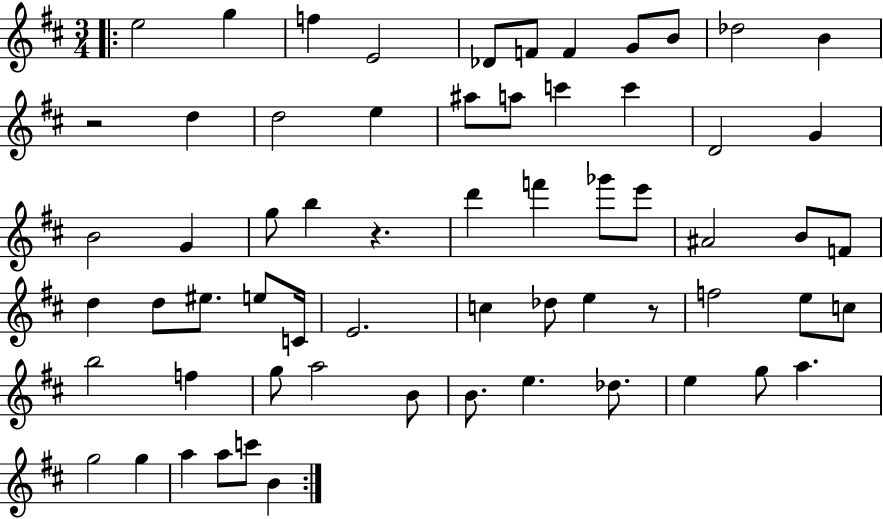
X:1
T:
M:3/4
L:1/8
K:D
|: e4 g2 | =f2 E4 | _D =F =F2 G B | _d4 B2 |
z4 d2 | d4 e2 | ^a =a =c'2 =c'2 | D4 G2 |
B4 G2 | g b2 z3 | d'2 =f'2 _g' e' | ^A4 B =F |
d2 d ^e3/2 =e =C/2 | E6 | =c2 _d e2 z | =f4 e =c |
b4 =f2 | g a4 B | B3/2 e3 _d3/2 | e2 g a3 |
g4 g2 | a2 a =c' B2 :|